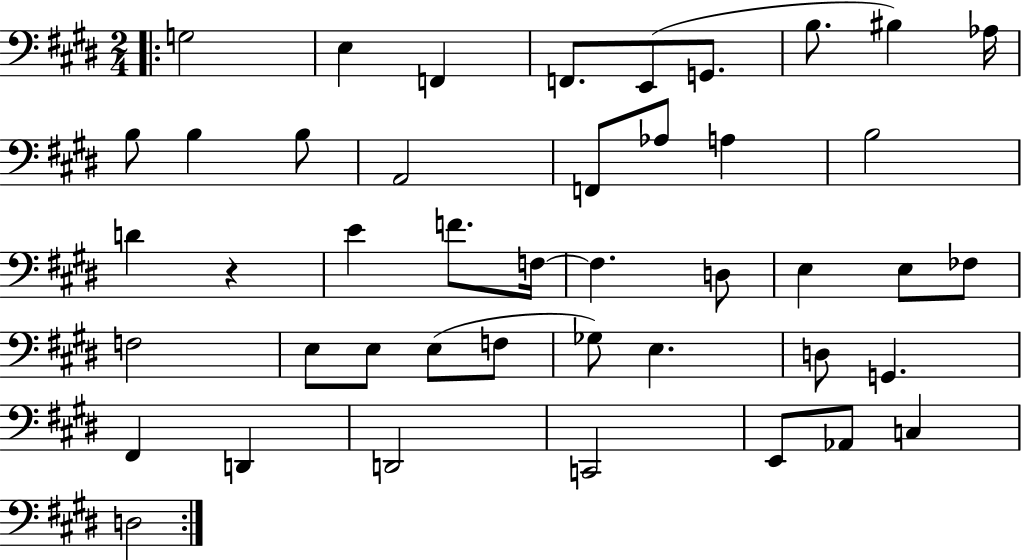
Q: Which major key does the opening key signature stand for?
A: E major